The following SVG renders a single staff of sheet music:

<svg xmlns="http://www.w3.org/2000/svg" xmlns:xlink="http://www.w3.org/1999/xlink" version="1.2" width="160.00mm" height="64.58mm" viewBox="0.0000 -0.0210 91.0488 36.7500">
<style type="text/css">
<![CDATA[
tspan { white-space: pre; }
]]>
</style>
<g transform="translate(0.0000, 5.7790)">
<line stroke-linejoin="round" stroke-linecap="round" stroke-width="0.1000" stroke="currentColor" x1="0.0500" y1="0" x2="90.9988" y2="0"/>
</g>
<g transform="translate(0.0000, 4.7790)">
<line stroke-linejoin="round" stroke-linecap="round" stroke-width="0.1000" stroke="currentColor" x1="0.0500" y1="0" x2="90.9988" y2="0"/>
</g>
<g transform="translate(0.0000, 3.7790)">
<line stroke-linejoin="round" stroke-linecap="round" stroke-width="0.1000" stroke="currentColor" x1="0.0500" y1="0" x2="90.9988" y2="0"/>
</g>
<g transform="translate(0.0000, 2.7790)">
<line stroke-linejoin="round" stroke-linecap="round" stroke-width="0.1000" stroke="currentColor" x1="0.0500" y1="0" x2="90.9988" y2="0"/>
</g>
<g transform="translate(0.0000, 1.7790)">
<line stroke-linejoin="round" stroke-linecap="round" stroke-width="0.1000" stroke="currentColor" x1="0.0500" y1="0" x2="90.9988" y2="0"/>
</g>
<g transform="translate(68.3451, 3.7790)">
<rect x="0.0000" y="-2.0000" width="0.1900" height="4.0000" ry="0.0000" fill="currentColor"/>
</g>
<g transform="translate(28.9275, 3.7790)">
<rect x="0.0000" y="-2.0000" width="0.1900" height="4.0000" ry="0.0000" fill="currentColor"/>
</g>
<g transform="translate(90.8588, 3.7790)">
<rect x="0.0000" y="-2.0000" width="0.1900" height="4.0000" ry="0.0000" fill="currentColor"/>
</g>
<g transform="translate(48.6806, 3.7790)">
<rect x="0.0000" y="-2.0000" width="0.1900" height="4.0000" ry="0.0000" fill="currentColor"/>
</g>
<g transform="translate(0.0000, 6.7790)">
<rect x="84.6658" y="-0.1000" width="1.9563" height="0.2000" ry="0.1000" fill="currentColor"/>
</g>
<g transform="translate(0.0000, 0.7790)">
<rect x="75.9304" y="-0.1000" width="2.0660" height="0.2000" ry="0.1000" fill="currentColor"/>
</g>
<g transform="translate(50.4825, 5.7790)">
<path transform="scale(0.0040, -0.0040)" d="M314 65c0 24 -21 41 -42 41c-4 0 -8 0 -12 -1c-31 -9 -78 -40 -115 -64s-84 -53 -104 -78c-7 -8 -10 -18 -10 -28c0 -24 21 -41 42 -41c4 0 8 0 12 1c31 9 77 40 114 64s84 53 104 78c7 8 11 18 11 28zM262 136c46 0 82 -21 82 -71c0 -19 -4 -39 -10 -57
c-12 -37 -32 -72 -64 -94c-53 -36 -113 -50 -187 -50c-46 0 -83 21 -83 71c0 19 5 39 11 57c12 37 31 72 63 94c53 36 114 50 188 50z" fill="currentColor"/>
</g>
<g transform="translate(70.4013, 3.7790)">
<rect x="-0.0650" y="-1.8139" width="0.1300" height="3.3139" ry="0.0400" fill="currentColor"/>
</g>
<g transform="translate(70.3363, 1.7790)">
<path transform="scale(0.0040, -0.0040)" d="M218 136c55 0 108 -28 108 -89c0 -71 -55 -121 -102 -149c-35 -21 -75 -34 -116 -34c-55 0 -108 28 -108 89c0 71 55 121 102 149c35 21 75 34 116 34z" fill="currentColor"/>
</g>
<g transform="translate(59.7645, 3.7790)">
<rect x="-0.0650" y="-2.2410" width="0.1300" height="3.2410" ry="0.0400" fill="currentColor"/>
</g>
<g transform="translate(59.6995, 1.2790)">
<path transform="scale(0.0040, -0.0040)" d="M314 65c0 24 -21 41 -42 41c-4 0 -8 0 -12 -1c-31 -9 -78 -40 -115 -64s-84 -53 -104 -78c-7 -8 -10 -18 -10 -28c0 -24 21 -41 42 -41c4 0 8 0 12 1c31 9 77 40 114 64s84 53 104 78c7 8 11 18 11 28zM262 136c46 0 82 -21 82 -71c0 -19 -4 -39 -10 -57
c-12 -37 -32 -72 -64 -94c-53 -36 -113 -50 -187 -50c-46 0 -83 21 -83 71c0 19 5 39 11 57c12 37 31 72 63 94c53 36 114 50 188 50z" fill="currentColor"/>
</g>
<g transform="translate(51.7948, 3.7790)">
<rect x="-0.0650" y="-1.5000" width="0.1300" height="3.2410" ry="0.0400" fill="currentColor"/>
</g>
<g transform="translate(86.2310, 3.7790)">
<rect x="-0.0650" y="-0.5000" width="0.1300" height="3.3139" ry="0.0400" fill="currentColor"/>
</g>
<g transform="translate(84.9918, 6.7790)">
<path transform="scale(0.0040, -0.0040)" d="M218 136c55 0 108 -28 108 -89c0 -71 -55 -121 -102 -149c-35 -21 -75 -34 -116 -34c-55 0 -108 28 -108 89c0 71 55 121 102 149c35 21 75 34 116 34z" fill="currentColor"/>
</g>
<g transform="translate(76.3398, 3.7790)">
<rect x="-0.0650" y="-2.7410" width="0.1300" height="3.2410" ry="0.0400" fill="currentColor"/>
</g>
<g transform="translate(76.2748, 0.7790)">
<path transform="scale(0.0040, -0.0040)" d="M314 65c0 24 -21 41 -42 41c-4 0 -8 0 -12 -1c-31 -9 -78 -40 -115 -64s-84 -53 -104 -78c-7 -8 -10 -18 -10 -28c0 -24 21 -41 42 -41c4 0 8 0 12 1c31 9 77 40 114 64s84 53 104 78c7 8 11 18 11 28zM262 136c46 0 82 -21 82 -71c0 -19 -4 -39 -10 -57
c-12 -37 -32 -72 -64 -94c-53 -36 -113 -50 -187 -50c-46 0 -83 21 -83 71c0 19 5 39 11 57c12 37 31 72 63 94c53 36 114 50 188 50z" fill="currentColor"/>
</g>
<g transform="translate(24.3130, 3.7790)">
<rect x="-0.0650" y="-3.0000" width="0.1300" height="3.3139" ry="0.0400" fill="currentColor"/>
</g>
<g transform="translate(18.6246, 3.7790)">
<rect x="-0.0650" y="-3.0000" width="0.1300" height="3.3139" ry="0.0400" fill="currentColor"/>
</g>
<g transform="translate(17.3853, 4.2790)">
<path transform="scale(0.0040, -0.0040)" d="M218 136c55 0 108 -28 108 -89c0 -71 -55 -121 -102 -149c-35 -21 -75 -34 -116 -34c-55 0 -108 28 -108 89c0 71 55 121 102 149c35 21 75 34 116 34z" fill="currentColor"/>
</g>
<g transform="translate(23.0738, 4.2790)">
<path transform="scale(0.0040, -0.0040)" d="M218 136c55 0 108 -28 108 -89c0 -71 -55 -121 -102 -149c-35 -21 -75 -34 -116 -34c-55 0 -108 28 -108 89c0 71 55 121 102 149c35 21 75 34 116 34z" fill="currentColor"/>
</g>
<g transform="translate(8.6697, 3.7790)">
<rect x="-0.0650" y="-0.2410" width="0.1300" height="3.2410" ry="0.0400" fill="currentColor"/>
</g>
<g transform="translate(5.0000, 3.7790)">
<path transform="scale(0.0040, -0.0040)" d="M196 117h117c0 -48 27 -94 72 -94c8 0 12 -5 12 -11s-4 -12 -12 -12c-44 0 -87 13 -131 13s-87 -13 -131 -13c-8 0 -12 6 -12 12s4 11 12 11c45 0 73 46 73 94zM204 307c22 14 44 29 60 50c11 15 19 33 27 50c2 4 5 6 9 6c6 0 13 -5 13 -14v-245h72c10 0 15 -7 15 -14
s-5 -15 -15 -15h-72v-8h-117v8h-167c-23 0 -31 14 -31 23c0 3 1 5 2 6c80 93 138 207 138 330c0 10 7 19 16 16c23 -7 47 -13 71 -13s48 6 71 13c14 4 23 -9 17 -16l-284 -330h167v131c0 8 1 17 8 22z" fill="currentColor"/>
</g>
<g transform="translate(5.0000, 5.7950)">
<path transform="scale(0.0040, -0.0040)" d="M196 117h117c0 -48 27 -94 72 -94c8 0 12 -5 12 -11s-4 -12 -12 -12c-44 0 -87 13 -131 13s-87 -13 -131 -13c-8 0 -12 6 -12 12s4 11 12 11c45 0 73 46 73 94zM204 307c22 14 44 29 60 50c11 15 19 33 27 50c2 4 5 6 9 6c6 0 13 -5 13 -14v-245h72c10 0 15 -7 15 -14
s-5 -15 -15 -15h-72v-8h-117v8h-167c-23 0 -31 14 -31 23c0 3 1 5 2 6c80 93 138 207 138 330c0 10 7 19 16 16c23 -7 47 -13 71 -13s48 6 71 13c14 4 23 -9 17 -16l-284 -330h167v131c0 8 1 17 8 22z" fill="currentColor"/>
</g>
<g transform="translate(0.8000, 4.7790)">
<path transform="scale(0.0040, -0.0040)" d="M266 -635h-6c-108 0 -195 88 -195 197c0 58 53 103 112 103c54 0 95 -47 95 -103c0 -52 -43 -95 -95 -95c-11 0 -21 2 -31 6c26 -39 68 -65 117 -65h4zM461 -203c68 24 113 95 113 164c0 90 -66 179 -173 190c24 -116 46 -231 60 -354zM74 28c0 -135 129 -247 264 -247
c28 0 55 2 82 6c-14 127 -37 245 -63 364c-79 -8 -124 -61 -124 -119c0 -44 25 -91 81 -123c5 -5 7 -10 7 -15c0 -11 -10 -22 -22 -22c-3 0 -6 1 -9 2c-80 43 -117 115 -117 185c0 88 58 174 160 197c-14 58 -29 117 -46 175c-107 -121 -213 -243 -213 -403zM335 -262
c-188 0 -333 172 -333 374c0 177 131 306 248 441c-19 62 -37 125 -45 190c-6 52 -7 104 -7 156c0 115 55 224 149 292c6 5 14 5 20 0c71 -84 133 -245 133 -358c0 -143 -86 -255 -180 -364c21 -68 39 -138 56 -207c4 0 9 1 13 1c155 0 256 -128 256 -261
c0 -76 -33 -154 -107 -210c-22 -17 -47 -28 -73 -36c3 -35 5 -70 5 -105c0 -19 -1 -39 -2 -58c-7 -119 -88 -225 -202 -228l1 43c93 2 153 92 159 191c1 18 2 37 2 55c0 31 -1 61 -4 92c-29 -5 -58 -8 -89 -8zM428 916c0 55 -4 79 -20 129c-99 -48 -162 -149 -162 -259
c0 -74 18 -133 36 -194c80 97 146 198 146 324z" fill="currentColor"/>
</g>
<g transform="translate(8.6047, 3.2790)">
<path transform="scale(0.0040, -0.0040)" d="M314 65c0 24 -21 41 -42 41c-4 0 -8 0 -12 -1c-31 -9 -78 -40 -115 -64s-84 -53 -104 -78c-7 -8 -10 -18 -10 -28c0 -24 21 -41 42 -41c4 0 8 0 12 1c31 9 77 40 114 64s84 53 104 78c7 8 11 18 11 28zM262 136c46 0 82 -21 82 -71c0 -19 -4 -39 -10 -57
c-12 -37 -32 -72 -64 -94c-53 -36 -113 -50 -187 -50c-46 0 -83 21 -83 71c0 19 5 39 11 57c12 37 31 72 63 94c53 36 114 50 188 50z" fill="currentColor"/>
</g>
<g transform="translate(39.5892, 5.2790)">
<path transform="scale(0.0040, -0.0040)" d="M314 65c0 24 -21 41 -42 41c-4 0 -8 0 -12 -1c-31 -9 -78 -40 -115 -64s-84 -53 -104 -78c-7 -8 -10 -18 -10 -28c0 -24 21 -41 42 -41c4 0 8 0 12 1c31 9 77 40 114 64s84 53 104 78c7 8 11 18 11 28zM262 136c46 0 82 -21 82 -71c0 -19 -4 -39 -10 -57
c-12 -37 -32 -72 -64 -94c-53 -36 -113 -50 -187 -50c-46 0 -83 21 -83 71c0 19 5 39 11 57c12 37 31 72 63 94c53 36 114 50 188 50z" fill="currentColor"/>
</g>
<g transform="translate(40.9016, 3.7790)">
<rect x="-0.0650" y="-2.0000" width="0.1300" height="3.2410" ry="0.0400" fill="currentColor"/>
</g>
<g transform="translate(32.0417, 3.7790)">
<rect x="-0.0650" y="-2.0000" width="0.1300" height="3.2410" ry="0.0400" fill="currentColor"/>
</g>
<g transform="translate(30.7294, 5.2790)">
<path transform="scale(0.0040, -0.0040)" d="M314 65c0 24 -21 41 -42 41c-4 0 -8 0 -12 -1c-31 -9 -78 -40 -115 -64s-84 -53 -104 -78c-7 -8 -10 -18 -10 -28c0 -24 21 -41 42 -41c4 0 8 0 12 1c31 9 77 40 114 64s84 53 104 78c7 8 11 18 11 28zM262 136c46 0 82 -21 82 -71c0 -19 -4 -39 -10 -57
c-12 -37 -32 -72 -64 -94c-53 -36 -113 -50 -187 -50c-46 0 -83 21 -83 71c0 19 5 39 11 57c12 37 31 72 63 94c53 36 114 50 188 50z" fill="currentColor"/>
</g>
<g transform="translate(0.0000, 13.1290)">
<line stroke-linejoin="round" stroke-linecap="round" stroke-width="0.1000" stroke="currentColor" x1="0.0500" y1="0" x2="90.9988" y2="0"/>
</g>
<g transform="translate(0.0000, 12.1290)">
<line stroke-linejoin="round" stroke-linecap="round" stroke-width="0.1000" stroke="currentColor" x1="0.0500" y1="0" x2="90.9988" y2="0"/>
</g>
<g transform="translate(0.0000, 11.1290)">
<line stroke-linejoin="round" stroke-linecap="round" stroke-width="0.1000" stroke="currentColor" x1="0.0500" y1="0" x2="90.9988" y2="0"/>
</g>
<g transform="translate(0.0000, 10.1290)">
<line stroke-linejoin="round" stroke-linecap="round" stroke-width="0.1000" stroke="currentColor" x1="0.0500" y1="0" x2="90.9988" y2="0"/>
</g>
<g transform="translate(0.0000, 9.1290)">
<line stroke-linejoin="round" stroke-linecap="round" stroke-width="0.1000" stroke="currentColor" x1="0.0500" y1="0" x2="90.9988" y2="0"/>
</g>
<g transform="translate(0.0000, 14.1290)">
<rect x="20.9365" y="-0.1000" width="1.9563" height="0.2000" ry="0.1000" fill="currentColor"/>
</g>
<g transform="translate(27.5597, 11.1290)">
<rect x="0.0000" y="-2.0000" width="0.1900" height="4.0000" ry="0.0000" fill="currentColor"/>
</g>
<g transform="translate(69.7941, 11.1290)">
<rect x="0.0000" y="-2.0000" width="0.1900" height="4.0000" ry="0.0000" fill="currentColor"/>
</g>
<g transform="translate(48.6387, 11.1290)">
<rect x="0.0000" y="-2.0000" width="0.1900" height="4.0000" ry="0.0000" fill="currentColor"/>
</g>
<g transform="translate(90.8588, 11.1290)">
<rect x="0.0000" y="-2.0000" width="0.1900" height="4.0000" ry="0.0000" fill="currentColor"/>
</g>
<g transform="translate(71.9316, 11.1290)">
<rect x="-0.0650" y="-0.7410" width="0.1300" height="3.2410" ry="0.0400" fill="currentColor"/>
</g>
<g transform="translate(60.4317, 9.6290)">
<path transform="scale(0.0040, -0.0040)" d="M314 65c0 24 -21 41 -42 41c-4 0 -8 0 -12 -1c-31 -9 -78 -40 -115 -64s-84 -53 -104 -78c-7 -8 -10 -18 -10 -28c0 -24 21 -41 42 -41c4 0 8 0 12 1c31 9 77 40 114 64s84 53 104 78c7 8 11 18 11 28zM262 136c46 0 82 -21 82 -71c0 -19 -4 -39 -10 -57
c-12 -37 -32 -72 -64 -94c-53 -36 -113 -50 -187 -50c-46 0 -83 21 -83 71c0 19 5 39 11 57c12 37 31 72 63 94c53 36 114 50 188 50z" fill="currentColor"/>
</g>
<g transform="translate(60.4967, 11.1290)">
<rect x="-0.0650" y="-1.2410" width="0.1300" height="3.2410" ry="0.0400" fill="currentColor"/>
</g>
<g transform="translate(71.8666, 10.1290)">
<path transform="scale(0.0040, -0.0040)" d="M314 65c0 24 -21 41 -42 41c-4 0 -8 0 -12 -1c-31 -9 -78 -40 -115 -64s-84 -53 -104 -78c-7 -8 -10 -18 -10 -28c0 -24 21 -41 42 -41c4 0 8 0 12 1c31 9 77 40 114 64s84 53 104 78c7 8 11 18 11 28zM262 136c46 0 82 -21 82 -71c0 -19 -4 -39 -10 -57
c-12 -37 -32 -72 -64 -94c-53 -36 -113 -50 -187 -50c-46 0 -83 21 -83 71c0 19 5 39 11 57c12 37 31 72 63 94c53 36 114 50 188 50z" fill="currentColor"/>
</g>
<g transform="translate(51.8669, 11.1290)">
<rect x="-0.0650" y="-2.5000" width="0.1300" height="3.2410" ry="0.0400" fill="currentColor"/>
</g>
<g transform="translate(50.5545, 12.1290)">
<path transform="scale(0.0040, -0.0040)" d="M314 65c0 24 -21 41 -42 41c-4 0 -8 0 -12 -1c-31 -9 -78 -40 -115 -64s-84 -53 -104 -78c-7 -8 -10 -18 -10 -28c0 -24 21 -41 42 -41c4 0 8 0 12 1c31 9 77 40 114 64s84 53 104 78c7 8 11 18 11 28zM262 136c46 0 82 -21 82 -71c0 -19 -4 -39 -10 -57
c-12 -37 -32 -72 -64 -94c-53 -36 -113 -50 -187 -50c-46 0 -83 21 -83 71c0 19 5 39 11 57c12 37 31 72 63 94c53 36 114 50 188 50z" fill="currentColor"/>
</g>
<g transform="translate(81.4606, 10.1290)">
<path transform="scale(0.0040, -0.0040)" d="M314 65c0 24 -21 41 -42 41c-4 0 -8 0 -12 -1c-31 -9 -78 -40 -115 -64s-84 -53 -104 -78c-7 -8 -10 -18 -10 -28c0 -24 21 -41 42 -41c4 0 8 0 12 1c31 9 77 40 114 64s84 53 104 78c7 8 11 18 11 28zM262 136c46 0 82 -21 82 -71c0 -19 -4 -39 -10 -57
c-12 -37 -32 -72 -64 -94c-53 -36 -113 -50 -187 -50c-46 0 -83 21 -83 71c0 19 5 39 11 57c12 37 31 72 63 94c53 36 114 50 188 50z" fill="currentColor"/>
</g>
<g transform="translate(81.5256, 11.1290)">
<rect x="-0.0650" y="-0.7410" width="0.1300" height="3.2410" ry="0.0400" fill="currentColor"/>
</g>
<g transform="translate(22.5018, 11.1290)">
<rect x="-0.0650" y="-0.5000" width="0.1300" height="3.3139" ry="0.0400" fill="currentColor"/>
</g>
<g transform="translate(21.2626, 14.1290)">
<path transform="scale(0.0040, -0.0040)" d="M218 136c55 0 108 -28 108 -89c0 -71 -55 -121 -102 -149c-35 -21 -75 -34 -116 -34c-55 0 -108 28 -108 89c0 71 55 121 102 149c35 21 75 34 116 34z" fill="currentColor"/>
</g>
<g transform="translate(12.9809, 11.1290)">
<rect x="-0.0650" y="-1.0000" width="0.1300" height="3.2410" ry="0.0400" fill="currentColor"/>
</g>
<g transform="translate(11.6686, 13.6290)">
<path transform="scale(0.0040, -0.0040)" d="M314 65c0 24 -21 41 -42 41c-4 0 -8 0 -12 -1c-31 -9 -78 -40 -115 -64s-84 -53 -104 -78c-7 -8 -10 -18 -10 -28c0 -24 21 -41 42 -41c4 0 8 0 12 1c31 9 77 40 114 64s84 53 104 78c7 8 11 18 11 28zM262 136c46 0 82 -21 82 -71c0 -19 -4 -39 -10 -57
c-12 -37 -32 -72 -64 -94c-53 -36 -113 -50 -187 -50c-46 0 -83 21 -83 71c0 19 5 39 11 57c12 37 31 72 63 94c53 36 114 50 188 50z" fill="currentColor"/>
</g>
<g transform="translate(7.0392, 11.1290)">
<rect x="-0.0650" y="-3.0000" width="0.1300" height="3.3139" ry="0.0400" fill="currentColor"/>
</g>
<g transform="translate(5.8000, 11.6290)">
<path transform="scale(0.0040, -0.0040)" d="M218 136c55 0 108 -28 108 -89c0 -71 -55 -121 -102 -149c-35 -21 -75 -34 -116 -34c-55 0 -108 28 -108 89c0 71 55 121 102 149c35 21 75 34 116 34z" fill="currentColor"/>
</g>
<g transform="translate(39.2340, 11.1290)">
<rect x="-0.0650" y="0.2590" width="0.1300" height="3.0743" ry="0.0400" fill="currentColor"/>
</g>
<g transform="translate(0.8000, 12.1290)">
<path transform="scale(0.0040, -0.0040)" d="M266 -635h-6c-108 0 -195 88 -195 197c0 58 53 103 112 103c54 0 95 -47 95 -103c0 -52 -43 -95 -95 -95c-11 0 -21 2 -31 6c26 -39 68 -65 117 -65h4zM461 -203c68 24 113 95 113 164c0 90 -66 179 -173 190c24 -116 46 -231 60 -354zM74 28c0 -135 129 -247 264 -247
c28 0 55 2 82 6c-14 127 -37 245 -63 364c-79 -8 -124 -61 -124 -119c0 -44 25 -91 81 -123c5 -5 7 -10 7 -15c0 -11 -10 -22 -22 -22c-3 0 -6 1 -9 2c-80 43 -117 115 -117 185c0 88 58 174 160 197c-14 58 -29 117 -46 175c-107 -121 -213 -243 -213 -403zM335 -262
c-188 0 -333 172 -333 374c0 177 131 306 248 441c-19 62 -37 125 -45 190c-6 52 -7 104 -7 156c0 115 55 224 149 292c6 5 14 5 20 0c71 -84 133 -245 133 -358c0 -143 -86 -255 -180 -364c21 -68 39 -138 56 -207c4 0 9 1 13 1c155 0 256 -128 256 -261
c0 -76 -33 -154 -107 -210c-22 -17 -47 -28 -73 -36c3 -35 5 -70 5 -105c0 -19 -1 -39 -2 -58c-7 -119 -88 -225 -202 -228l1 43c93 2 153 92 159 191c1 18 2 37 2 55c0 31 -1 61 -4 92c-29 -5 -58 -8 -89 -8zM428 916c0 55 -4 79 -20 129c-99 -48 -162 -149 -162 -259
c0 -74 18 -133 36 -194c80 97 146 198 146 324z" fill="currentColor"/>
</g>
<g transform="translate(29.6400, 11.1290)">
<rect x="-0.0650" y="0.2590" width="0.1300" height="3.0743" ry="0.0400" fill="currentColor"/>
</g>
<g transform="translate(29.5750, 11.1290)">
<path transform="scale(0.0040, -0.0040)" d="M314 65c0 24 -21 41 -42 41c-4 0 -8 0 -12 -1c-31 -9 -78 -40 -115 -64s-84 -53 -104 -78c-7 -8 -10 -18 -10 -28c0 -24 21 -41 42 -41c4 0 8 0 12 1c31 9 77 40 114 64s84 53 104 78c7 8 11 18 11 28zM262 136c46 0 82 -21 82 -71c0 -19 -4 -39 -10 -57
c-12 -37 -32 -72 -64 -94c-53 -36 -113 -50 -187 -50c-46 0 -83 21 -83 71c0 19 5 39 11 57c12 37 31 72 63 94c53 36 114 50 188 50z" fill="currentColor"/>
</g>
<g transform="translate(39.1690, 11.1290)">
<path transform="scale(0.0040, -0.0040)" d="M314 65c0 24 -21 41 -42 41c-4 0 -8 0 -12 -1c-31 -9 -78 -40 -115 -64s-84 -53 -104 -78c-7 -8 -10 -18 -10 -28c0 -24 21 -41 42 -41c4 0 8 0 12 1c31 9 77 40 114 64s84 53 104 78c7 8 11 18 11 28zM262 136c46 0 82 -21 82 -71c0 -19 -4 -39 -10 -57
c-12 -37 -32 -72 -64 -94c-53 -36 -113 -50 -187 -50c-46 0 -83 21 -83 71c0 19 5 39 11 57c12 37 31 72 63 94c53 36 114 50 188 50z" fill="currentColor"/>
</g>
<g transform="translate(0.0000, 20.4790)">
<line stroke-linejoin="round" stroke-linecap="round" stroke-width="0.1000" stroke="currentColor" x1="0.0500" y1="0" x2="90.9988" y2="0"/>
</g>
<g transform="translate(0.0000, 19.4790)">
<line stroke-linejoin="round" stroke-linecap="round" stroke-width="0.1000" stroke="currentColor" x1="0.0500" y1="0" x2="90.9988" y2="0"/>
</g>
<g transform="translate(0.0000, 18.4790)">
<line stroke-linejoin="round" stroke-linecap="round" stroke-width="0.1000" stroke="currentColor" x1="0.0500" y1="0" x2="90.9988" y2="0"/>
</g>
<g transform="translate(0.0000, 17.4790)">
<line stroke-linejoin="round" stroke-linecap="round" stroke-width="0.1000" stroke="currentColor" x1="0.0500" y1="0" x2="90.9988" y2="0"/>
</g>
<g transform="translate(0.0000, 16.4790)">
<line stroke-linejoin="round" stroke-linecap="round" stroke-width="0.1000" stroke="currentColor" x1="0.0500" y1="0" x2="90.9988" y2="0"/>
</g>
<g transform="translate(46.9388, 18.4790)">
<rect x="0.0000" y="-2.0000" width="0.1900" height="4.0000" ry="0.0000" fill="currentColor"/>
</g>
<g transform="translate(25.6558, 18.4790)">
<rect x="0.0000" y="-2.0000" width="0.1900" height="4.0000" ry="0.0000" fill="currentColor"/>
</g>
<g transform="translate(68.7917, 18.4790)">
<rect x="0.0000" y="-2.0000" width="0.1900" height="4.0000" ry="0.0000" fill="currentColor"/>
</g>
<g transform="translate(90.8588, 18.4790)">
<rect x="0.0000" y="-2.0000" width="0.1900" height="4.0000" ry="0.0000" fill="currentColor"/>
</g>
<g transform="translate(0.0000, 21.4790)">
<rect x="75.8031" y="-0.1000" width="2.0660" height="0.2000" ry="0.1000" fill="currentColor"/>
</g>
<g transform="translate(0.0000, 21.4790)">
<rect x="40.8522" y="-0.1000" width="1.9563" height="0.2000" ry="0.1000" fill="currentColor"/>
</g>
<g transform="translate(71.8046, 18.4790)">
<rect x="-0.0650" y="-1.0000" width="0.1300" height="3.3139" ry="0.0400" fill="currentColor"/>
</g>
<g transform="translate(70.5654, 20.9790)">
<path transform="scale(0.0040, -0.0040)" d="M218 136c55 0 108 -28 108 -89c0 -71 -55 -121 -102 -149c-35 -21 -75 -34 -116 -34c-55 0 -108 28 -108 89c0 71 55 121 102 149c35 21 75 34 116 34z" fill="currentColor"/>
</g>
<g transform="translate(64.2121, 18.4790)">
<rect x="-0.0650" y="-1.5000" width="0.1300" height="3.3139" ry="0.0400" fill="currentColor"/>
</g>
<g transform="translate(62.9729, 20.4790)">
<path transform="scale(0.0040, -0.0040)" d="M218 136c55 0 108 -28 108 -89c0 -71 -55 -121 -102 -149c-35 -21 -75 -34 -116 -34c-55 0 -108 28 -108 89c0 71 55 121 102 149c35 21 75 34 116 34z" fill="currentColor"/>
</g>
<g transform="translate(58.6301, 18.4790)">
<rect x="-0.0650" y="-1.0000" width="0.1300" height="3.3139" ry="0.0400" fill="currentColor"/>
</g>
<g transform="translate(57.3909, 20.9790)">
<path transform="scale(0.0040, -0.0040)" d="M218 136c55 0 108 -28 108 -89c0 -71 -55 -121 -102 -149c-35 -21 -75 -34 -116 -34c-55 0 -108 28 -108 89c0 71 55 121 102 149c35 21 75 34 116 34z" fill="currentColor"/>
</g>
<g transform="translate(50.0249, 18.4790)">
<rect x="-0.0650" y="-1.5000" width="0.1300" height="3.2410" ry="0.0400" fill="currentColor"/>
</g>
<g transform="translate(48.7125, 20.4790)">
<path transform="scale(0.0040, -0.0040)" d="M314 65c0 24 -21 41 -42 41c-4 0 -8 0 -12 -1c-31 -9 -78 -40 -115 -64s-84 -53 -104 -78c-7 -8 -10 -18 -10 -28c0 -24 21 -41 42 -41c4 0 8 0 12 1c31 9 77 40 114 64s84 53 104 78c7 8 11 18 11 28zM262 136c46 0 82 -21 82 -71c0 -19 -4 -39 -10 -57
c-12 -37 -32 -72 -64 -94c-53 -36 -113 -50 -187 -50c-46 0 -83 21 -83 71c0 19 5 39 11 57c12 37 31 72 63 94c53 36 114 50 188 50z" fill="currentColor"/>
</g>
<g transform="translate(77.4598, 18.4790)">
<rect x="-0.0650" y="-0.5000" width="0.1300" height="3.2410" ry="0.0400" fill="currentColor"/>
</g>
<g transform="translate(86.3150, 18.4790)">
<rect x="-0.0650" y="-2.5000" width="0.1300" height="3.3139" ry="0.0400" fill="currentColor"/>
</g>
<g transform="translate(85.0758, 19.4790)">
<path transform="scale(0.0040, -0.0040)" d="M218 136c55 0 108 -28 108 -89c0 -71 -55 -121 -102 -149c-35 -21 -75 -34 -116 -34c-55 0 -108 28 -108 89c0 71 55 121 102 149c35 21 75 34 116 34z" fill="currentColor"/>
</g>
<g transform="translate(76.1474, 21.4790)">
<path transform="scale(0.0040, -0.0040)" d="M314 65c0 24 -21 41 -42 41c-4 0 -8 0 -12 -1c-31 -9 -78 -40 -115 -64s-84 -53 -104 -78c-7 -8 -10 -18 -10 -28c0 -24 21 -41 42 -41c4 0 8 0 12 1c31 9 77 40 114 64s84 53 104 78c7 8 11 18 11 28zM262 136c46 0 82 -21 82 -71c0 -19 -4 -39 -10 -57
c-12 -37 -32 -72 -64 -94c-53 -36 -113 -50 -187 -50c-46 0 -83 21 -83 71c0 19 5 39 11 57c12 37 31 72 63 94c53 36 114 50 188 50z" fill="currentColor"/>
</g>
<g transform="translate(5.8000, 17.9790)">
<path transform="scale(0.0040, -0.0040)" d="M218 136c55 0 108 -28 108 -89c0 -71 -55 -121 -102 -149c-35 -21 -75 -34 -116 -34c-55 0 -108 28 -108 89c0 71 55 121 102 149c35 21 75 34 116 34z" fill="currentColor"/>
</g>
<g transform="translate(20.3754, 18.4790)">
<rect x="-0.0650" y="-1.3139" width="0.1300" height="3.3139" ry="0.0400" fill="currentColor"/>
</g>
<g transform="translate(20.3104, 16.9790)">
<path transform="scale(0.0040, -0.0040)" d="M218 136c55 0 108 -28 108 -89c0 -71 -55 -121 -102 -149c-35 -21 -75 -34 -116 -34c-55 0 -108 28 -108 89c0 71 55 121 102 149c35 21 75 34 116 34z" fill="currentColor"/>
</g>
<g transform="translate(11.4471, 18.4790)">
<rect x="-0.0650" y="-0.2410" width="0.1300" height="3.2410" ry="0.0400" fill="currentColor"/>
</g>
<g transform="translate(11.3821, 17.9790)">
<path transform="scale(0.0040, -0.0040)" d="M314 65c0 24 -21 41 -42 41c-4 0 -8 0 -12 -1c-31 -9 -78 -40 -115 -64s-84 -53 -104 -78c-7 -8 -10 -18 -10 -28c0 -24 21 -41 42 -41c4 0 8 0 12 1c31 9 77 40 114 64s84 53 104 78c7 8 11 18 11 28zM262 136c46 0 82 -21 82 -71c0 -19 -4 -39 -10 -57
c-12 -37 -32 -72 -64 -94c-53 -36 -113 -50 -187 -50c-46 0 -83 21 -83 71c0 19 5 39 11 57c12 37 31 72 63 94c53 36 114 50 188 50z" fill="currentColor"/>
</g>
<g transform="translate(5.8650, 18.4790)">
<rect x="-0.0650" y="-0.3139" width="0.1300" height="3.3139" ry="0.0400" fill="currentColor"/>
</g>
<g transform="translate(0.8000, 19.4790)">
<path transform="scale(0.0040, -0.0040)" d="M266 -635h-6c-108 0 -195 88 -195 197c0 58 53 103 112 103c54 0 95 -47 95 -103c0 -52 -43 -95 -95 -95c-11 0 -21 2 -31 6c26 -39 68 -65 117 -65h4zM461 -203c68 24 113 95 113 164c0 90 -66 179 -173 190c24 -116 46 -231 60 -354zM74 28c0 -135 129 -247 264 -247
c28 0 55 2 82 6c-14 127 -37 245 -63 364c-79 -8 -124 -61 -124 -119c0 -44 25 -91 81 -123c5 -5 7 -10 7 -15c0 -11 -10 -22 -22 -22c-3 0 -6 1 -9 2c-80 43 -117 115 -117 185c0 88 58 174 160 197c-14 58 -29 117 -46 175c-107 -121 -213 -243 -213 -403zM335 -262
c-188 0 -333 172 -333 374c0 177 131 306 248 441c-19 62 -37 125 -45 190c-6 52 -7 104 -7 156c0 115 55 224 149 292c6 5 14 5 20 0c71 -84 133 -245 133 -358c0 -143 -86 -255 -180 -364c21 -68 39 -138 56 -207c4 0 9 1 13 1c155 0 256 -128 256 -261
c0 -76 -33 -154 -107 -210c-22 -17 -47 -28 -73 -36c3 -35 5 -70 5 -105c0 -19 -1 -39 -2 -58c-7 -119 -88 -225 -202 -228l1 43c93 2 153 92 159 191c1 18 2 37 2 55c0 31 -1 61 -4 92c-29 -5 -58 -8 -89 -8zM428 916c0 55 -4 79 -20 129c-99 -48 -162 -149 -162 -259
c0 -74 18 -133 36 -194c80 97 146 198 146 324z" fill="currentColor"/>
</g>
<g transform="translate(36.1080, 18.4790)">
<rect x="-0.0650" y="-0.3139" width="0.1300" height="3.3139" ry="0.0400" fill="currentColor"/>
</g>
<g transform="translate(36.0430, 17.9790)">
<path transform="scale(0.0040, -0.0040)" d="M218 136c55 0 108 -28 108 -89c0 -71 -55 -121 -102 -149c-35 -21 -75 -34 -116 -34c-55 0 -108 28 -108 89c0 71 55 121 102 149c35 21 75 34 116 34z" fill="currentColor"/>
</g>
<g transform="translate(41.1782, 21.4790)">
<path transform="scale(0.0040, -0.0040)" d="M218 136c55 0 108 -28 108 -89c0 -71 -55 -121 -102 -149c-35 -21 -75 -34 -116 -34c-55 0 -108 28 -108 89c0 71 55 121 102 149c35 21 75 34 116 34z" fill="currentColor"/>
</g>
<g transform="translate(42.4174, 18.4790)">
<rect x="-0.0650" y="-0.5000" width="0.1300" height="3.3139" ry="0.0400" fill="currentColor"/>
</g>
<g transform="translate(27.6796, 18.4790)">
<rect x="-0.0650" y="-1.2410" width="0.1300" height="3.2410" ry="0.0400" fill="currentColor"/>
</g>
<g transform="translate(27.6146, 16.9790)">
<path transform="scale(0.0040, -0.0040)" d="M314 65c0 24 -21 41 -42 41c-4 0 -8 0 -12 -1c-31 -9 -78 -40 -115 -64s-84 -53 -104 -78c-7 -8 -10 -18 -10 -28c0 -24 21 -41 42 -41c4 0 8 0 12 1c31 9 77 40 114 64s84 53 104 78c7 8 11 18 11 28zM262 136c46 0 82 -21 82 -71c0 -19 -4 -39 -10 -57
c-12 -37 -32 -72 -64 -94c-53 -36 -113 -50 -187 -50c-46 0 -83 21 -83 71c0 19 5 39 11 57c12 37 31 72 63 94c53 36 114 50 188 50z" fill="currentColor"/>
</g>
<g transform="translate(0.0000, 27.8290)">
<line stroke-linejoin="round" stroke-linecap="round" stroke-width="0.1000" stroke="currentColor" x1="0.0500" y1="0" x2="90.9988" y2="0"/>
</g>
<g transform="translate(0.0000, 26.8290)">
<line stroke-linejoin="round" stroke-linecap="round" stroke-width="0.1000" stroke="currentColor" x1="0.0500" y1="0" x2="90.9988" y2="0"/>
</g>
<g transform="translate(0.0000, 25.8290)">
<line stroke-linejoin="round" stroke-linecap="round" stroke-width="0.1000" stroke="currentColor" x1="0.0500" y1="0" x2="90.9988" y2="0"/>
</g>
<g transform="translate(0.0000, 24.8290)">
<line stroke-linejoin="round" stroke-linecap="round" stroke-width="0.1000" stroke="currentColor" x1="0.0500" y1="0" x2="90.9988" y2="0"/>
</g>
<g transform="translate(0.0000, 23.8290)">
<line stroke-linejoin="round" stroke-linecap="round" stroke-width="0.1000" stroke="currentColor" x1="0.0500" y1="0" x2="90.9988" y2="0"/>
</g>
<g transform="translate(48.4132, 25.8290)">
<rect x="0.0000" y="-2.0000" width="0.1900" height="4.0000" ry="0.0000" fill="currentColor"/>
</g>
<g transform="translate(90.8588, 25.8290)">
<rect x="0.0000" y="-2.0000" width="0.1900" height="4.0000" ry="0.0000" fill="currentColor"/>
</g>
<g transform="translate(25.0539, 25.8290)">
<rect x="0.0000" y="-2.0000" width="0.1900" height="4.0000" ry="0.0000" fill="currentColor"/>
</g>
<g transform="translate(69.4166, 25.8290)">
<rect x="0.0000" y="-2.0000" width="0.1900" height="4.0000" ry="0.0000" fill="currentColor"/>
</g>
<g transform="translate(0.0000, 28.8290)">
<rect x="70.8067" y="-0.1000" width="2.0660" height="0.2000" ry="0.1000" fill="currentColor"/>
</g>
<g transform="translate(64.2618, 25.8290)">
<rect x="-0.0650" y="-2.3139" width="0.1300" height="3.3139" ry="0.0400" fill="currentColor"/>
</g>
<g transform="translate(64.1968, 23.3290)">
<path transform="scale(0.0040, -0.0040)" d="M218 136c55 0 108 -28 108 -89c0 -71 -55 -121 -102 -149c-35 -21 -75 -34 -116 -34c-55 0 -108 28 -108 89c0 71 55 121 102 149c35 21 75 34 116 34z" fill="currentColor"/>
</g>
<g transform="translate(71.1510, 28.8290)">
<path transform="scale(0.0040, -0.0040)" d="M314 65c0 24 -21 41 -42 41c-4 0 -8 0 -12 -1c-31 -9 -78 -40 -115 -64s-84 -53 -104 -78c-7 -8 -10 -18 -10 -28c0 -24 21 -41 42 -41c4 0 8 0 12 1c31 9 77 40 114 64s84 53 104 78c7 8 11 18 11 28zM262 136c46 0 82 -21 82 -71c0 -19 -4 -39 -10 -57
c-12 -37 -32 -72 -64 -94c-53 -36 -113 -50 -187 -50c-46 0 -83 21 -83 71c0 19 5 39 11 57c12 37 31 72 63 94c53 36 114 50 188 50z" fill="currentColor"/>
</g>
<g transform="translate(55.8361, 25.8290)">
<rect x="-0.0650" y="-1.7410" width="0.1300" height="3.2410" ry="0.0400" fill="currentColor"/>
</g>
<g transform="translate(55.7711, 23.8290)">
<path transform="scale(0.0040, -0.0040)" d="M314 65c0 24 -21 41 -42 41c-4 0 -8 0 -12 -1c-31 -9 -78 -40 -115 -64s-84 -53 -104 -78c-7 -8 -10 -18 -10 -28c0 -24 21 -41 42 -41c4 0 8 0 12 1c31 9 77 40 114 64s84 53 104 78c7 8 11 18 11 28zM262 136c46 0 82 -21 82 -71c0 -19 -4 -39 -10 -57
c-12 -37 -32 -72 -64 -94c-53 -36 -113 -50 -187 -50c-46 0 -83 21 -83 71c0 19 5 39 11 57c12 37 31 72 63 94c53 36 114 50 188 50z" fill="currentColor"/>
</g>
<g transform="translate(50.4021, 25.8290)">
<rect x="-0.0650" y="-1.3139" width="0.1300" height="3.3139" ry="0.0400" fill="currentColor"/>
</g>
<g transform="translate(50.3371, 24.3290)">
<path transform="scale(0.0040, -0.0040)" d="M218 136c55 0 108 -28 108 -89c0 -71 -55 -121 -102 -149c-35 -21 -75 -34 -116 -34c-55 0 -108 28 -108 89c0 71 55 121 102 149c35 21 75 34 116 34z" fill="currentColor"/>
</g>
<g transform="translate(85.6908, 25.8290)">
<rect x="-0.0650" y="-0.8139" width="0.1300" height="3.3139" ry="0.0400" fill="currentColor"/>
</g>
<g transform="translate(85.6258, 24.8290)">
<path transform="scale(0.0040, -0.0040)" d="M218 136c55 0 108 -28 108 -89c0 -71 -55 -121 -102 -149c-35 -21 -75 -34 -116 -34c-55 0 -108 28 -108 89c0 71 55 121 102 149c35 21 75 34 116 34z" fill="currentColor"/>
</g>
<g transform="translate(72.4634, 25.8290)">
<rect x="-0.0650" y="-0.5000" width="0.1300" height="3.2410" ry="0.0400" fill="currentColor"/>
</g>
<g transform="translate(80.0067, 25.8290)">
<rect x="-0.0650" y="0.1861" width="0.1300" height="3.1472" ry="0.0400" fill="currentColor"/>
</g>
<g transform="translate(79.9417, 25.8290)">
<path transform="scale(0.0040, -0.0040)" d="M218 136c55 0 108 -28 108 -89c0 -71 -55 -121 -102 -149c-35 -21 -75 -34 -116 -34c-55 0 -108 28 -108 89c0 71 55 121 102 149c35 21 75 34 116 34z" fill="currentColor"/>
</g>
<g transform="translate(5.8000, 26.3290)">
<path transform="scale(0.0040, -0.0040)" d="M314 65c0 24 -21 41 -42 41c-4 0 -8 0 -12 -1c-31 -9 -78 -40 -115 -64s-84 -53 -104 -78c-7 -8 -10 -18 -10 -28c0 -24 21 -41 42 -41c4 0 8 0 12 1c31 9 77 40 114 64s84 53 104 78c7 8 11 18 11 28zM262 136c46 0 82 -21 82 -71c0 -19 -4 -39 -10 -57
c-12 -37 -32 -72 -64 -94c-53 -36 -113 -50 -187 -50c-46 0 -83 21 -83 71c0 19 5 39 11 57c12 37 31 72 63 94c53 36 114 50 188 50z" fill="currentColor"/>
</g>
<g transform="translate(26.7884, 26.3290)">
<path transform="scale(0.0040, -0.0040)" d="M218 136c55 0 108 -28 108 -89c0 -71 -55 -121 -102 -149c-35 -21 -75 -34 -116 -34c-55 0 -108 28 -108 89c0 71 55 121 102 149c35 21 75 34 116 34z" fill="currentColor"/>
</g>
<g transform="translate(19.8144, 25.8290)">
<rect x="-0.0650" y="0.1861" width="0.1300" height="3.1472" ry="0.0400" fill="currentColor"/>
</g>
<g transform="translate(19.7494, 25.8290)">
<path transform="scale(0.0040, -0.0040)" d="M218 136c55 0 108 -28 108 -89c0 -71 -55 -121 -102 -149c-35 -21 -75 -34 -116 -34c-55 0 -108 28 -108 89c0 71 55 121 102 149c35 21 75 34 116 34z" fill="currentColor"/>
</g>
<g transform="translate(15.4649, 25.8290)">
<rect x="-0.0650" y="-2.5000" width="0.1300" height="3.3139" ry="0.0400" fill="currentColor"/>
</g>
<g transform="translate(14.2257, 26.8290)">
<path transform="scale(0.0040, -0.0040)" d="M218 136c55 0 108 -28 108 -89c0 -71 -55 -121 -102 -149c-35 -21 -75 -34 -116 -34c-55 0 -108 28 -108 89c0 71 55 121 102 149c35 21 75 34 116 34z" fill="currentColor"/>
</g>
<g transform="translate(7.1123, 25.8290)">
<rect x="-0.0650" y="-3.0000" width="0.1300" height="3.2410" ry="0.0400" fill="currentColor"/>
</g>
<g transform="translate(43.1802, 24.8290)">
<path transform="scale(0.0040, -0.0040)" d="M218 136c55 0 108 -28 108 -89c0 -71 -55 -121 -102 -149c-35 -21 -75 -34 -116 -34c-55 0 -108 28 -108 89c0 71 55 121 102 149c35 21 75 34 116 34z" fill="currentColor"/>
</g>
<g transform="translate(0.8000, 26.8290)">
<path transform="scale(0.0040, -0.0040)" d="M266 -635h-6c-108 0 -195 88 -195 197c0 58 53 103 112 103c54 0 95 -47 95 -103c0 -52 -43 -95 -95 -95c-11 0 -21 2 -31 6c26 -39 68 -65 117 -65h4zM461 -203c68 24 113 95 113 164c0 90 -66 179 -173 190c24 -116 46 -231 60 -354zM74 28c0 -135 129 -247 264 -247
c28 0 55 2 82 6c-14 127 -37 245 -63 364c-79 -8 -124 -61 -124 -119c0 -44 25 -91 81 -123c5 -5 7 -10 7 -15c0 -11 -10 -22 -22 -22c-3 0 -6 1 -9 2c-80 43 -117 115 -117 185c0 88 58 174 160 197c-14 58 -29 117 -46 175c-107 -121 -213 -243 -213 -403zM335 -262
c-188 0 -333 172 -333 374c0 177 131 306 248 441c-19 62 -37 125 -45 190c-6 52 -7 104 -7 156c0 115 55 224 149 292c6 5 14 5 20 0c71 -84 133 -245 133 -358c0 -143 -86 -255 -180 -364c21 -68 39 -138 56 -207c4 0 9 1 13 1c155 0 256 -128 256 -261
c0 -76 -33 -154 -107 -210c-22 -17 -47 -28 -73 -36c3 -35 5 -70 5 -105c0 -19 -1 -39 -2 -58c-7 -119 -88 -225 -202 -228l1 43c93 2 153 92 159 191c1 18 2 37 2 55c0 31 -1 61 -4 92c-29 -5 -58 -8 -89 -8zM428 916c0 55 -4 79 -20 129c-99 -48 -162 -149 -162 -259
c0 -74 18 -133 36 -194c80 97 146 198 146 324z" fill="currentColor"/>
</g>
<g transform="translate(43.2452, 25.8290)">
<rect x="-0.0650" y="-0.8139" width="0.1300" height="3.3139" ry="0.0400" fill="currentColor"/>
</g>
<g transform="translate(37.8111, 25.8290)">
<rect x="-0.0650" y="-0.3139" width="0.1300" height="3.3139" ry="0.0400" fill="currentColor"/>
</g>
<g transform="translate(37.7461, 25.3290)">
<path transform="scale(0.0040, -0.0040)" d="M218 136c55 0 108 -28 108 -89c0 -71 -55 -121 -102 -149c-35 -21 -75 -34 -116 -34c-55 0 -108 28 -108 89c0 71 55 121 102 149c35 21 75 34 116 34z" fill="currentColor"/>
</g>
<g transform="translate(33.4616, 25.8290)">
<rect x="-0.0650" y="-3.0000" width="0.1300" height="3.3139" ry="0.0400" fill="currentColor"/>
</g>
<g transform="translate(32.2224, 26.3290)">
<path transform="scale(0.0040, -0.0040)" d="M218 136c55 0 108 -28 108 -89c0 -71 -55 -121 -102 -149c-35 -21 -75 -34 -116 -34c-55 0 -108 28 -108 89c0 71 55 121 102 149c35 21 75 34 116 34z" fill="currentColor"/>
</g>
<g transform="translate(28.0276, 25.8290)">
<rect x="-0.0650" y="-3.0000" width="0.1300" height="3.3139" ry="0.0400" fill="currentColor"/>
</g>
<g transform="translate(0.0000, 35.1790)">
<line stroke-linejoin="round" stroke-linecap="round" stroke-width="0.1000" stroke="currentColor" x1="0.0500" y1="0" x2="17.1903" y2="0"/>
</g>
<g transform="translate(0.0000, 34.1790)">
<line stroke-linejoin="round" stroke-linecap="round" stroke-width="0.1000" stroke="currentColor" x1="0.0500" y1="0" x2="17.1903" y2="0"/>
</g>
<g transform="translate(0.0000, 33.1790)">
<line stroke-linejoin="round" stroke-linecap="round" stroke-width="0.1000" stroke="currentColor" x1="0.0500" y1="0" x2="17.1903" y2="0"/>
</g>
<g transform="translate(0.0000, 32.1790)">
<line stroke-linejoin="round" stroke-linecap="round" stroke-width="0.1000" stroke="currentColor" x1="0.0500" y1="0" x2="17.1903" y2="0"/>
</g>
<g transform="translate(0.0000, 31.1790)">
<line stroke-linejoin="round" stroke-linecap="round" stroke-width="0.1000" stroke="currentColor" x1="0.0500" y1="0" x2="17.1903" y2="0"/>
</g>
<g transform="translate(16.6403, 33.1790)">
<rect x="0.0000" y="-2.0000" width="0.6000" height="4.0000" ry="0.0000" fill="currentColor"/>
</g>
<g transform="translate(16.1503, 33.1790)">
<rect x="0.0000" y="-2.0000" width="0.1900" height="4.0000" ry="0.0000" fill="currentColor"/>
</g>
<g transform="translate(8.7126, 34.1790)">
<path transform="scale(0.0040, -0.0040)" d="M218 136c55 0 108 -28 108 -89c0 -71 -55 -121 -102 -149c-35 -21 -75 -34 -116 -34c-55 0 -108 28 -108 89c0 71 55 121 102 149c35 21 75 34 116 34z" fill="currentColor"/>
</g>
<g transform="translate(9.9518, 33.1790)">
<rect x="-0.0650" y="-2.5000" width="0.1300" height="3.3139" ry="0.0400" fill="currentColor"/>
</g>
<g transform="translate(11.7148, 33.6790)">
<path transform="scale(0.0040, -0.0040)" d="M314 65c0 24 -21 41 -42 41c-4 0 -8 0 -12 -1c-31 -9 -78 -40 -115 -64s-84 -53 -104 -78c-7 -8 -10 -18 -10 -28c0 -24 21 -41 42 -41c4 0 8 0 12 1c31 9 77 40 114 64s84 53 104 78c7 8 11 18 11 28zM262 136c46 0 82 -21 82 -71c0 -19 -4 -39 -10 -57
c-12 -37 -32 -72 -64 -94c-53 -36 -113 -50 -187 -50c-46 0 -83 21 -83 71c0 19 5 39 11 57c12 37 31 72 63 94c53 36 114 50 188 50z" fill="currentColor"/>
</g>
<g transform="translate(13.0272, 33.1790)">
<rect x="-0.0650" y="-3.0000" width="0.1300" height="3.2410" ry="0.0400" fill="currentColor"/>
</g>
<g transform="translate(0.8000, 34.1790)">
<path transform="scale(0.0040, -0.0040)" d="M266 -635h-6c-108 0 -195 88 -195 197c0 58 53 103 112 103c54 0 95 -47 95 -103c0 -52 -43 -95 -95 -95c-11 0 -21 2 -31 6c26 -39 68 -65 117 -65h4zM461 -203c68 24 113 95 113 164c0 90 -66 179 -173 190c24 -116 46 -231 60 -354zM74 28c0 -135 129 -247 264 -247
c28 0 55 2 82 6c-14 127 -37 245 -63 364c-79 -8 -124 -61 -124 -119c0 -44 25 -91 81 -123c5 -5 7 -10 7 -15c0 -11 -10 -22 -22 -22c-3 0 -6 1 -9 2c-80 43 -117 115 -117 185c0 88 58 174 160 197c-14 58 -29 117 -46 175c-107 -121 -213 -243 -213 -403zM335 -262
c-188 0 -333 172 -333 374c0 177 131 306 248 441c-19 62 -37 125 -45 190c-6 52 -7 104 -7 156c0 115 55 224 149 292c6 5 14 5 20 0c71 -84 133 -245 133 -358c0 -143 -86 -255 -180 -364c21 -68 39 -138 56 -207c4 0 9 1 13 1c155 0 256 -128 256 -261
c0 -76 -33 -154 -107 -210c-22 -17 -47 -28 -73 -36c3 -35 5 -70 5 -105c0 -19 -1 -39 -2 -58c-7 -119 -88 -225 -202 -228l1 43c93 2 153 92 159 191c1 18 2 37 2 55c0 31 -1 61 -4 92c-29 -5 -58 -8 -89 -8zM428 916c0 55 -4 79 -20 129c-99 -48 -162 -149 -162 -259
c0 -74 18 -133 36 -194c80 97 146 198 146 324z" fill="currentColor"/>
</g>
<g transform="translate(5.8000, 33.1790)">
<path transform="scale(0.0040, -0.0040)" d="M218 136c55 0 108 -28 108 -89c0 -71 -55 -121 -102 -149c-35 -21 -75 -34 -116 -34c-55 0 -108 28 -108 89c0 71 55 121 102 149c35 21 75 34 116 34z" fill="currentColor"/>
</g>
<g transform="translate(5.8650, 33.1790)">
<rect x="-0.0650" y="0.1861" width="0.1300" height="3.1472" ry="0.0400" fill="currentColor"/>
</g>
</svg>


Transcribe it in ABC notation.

X:1
T:
M:4/4
L:1/8
K:C
c4 A2 A2 | F4 F4 | E4 g4 | f2 a4 C2 |
A2 D4 C2 | B4 B4 | G4 e4 | d4 d4 |
c2 c4 e2 | e4 c2 C2 | E4 D2 E2 | D2 C4 G2 |
A4 G2 B2 | A2 A2 c2 d2 | e2 f4 g2 | C4 B2 d2 |
B2 G2 A4 |]